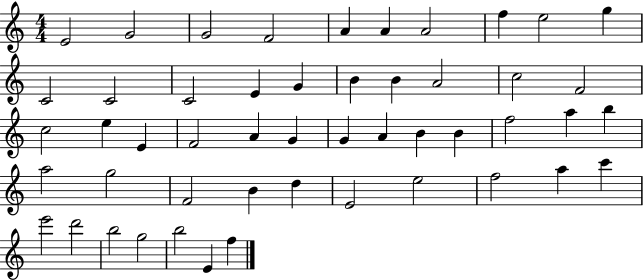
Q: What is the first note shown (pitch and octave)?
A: E4